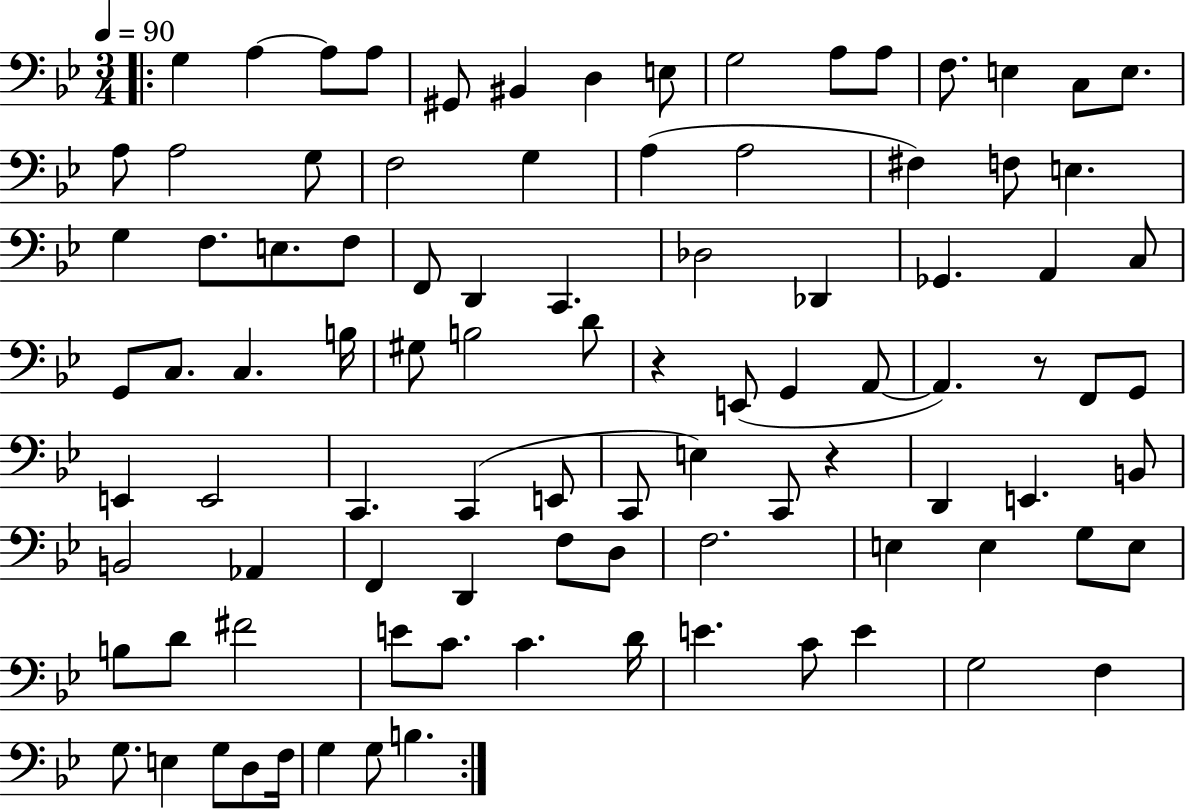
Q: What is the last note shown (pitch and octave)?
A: B3